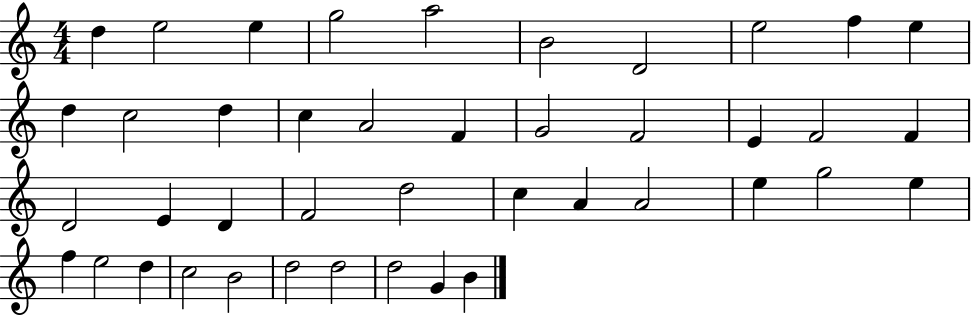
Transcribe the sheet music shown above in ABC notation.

X:1
T:
M:4/4
L:1/8
K:C
d2 e4 e2 | g4 a4 | B4 D4 | e4 f2 e2 |
d2 c4 d2 | c2 A4 F2 | G4 F4 | E2 F4 F2 |
D4 E2 D2 | F4 d4 | c2 A2 A4 | e2 g4 e2 |
f2 e4 d2 | c4 B4 | d4 d4 | d4 G2 B2 |]